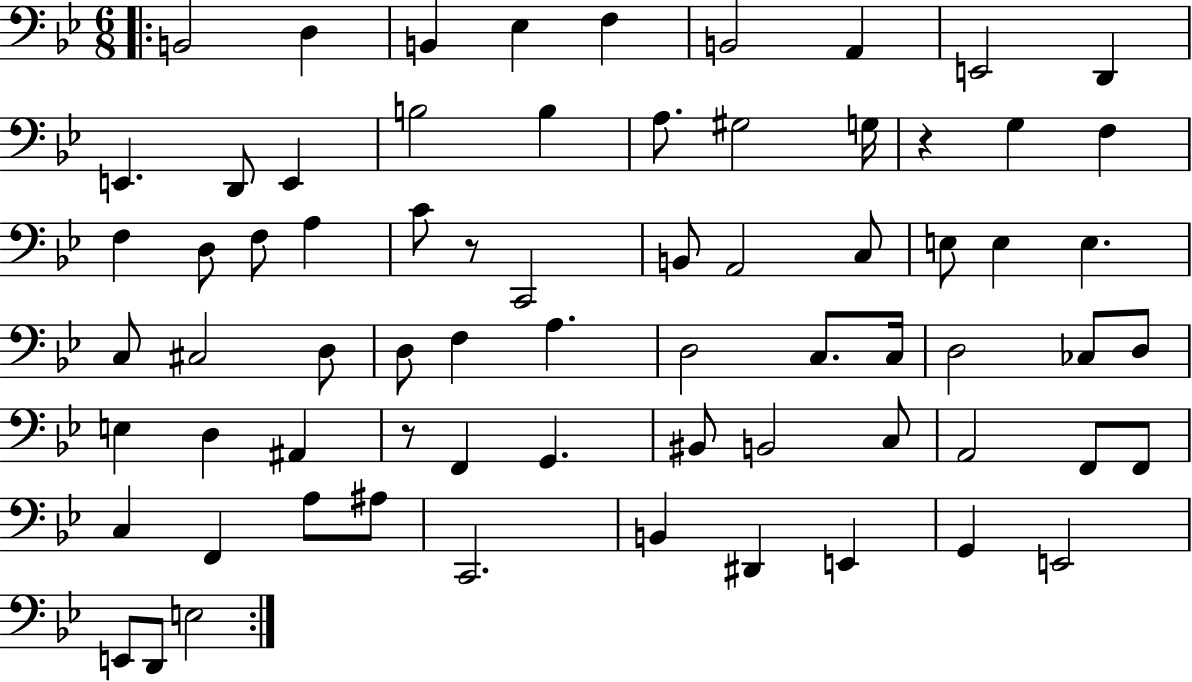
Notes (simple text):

B2/h D3/q B2/q Eb3/q F3/q B2/h A2/q E2/h D2/q E2/q. D2/e E2/q B3/h B3/q A3/e. G#3/h G3/s R/q G3/q F3/q F3/q D3/e F3/e A3/q C4/e R/e C2/h B2/e A2/h C3/e E3/e E3/q E3/q. C3/e C#3/h D3/e D3/e F3/q A3/q. D3/h C3/e. C3/s D3/h Cb3/e D3/e E3/q D3/q A#2/q R/e F2/q G2/q. B#2/e B2/h C3/e A2/h F2/e F2/e C3/q F2/q A3/e A#3/e C2/h. B2/q D#2/q E2/q G2/q E2/h E2/e D2/e E3/h